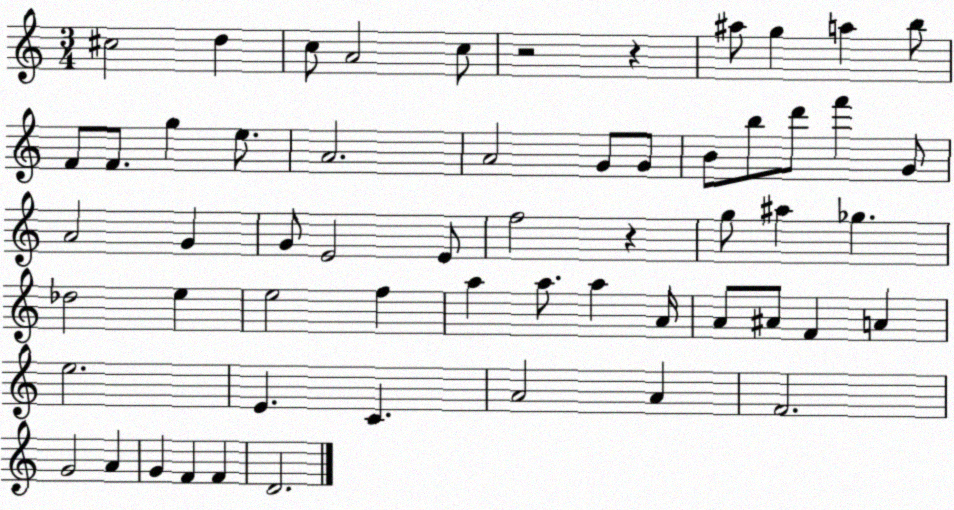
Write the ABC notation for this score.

X:1
T:
M:3/4
L:1/8
K:C
^c4 d2 | c A4 c | z4 z2 | ^a g2 =a2 b |
F F3/2 g2 e3/2 | A6 | A4 G G | B b d' f'2 G |
A4 G2 | G E4 E | f4 z2 | g ^a2 _g3 |
_d4 e2 | e4 f2 | a2 a3/2 a2 A/2 | A ^A F2 =A2 |
e6 | E3 C3 | A4 A2 | F6 |
G4 A2 | G2 F2 F2 | D6 |]